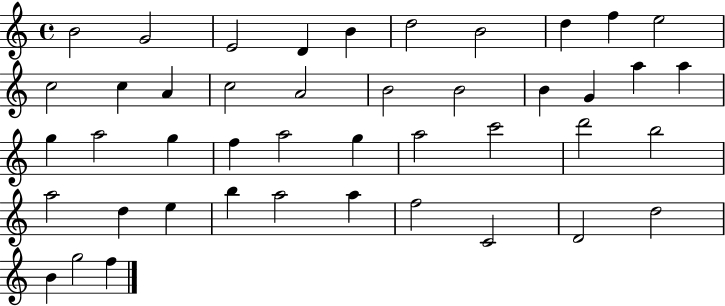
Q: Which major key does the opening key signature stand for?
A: C major